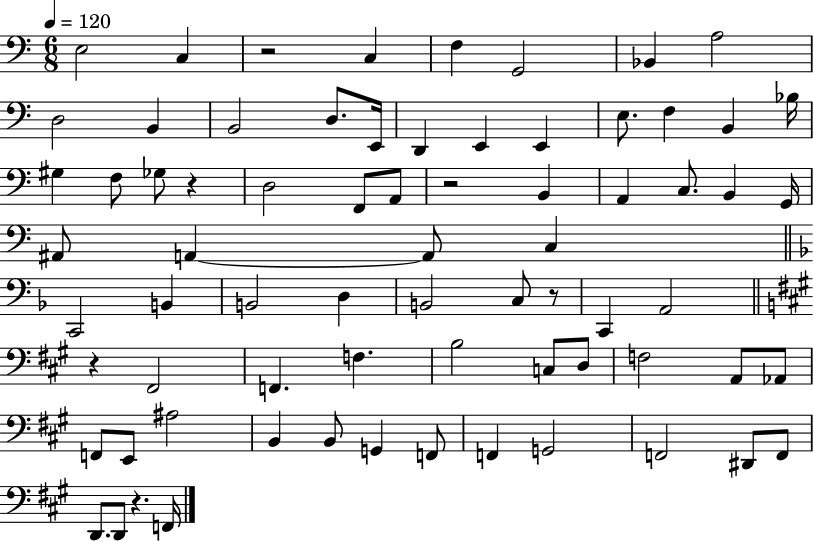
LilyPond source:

{
  \clef bass
  \numericTimeSignature
  \time 6/8
  \key c \major
  \tempo 4 = 120
  e2 c4 | r2 c4 | f4 g,2 | bes,4 a2 | \break d2 b,4 | b,2 d8. e,16 | d,4 e,4 e,4 | e8. f4 b,4 bes16 | \break gis4 f8 ges8 r4 | d2 f,8 a,8 | r2 b,4 | a,4 c8. b,4 g,16 | \break ais,8 a,4~ a,8 c4 | \bar "||" \break \key f \major c,2 b,4 | b,2 d4 | b,2 c8 r8 | c,4 a,2 | \break \bar "||" \break \key a \major r4 fis,2 | f,4. f4. | b2 c8 d8 | f2 a,8 aes,8 | \break f,8 e,8 ais2 | b,4 b,8 g,4 f,8 | f,4 g,2 | f,2 dis,8 f,8 | \break d,8. d,8 r4. f,16 | \bar "|."
}